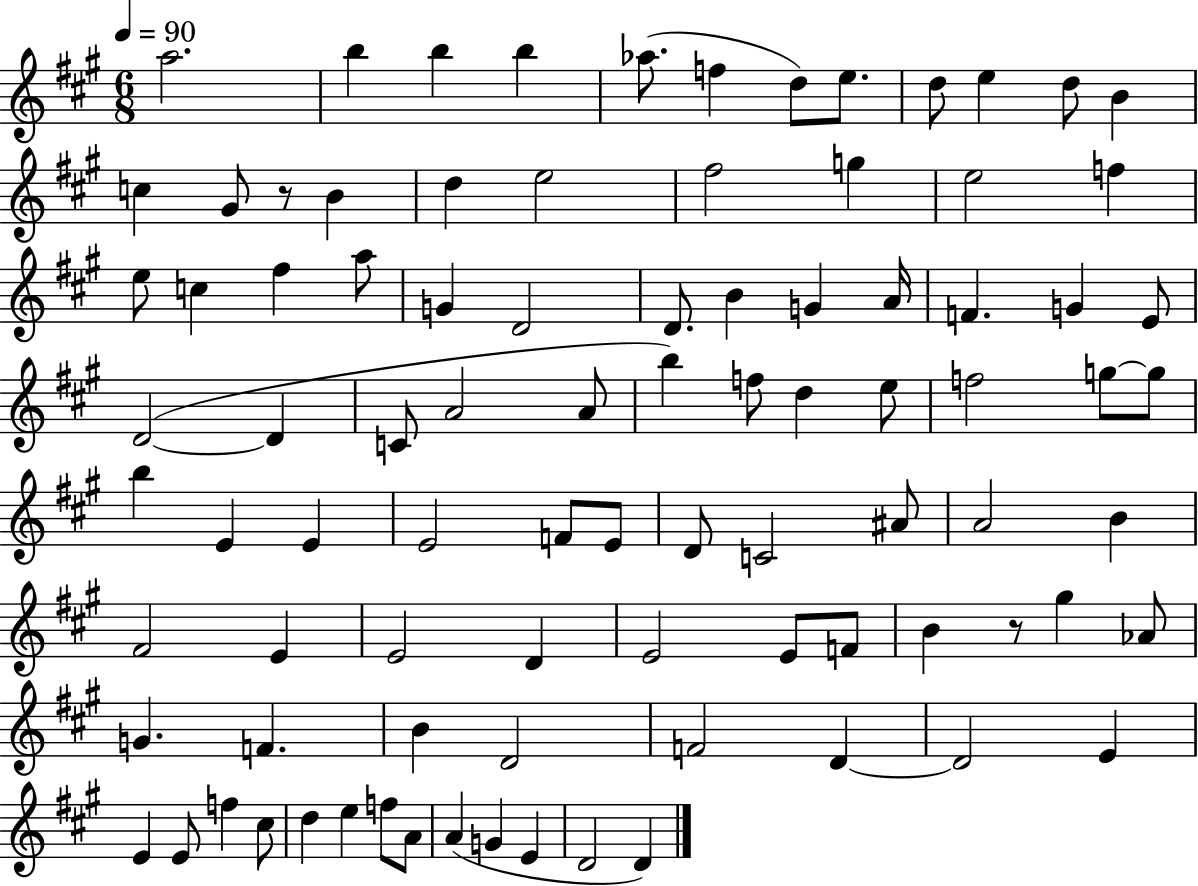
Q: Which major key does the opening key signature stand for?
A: A major